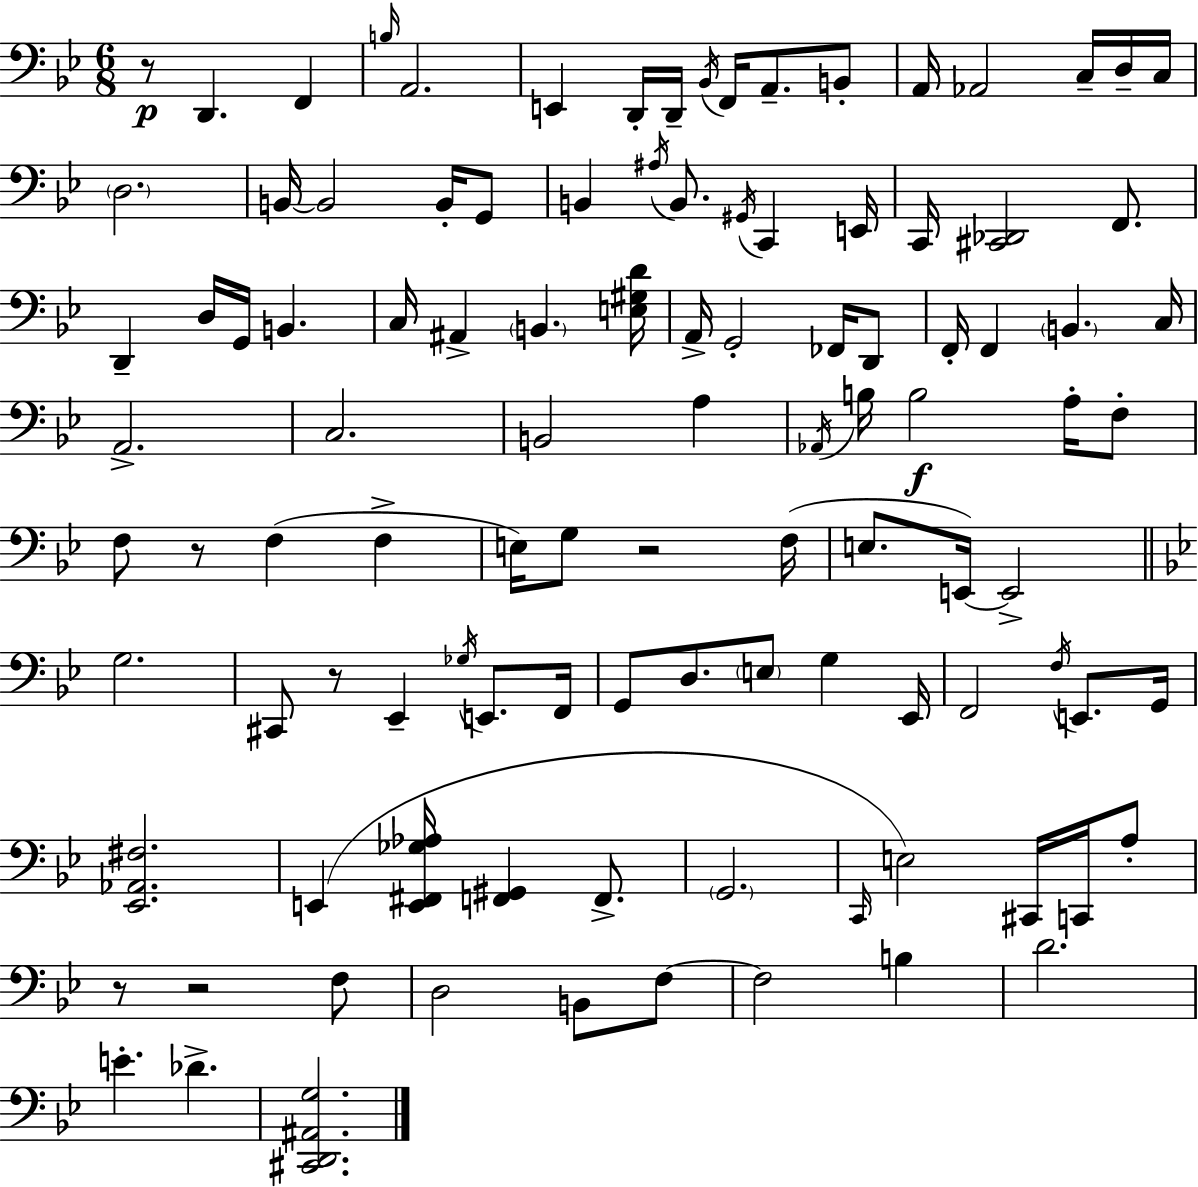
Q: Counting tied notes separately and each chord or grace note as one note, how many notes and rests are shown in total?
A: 106